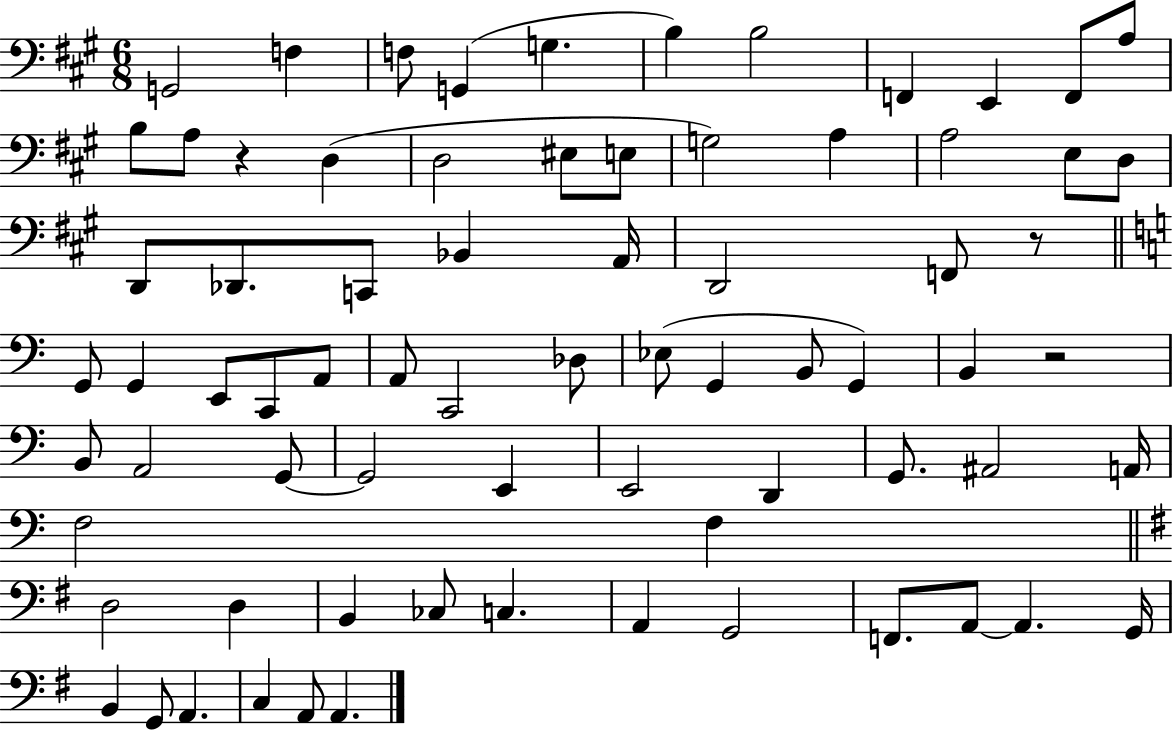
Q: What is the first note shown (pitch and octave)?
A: G2